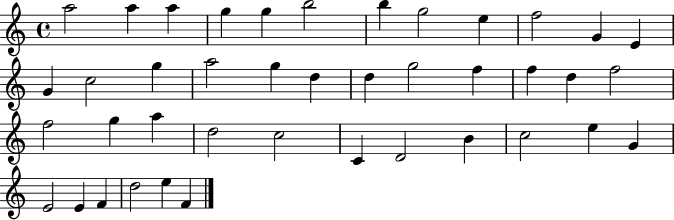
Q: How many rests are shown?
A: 0